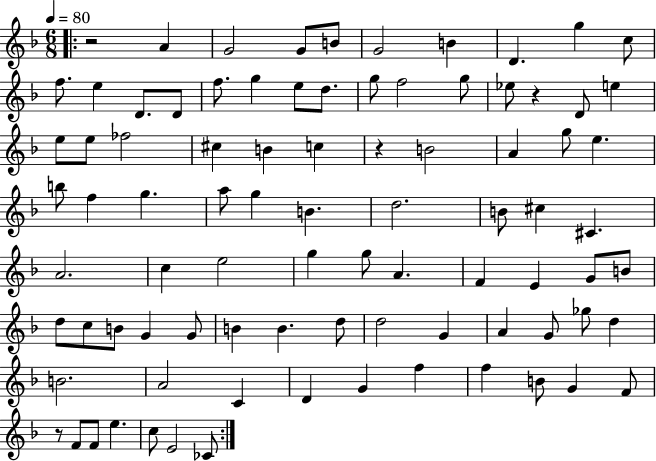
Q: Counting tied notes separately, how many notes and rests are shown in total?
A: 87